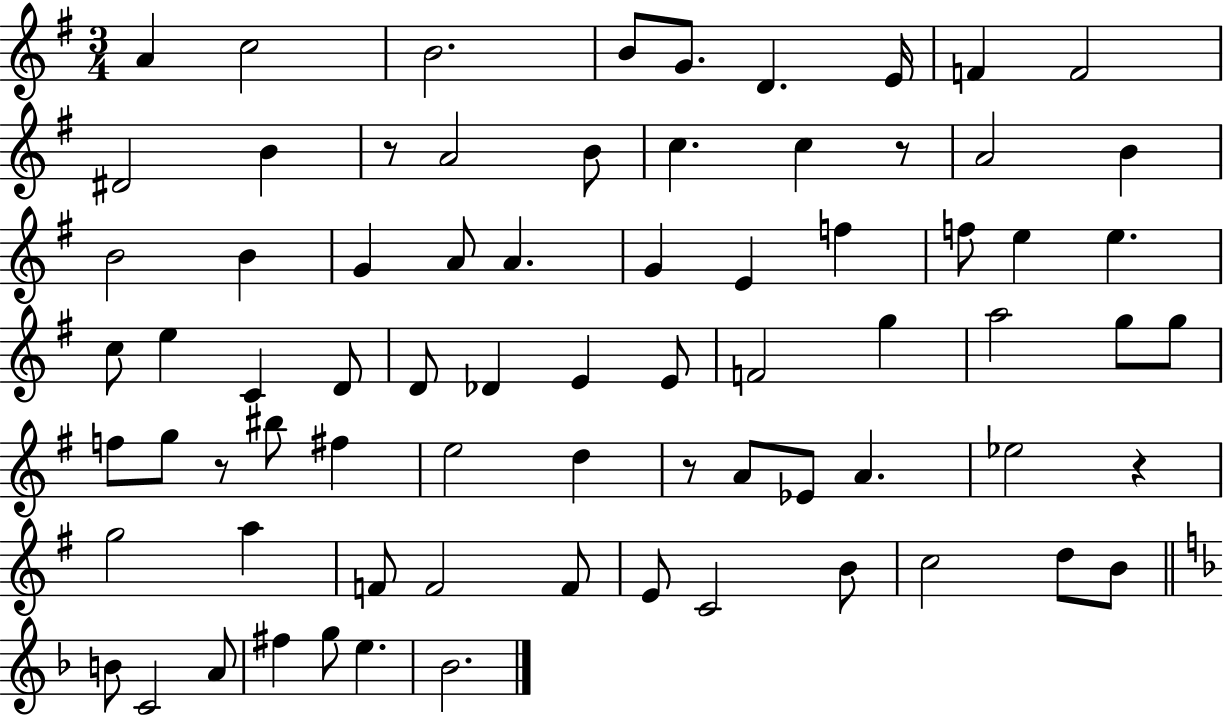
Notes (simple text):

A4/q C5/h B4/h. B4/e G4/e. D4/q. E4/s F4/q F4/h D#4/h B4/q R/e A4/h B4/e C5/q. C5/q R/e A4/h B4/q B4/h B4/q G4/q A4/e A4/q. G4/q E4/q F5/q F5/e E5/q E5/q. C5/e E5/q C4/q D4/e D4/e Db4/q E4/q E4/e F4/h G5/q A5/h G5/e G5/e F5/e G5/e R/e B#5/e F#5/q E5/h D5/q R/e A4/e Eb4/e A4/q. Eb5/h R/q G5/h A5/q F4/e F4/h F4/e E4/e C4/h B4/e C5/h D5/e B4/e B4/e C4/h A4/e F#5/q G5/e E5/q. Bb4/h.